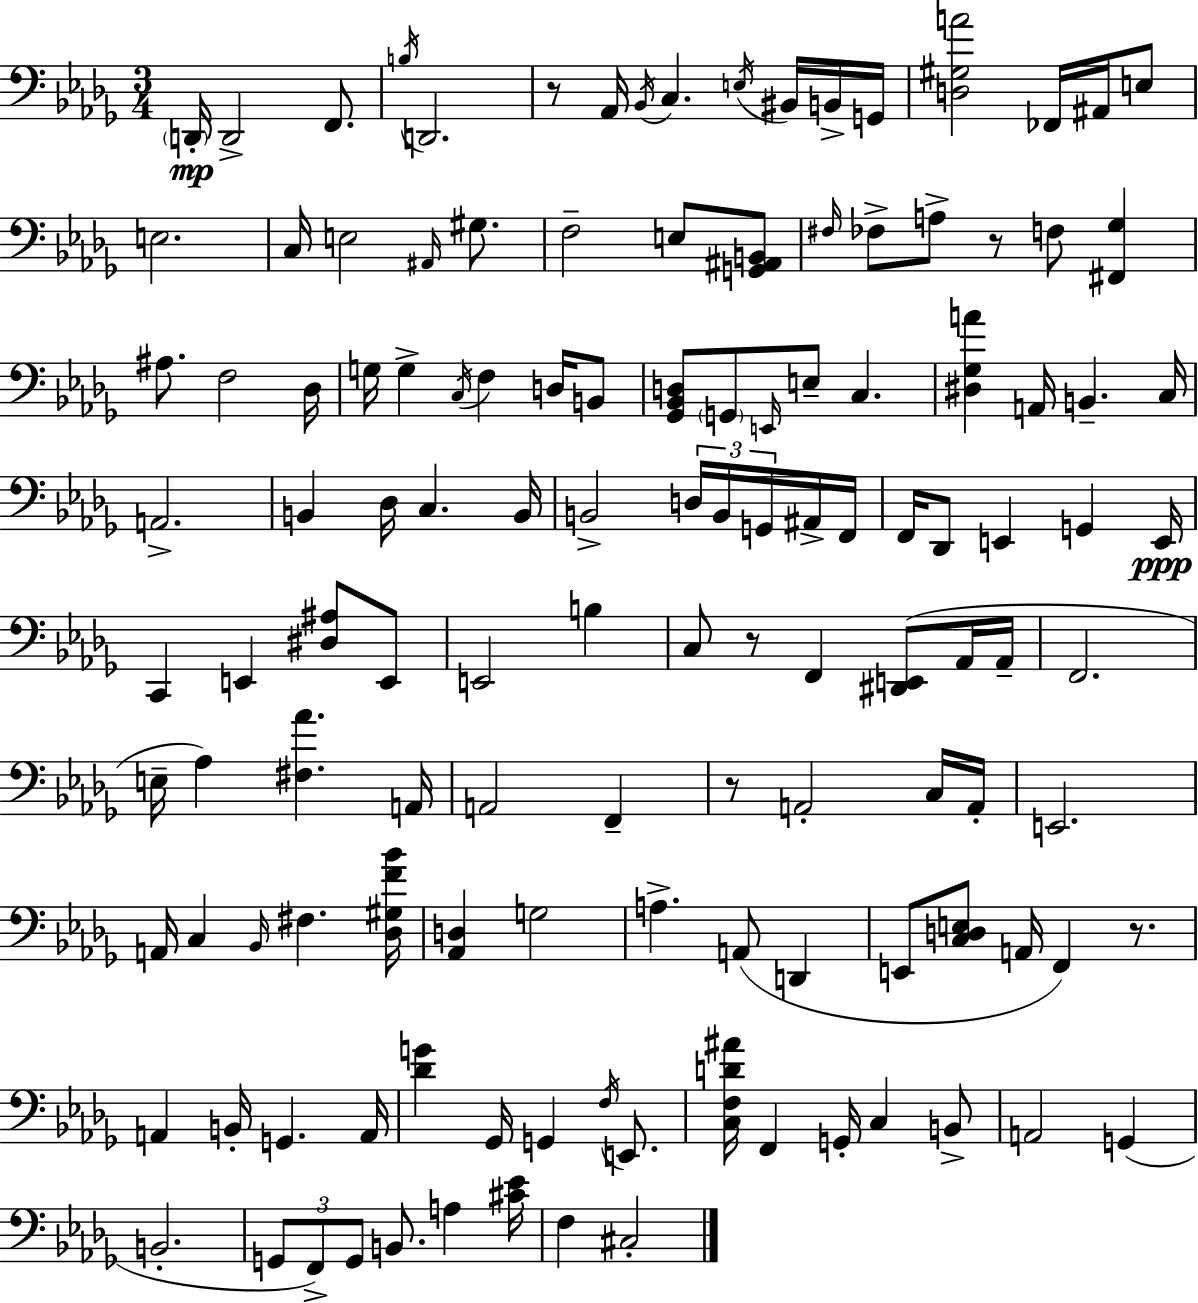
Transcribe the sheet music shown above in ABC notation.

X:1
T:
M:3/4
L:1/8
K:Bbm clef=bass
!mp!.=D,,/2 !accent!=D,,4 F,,3/2 | {/=B,/2} =D,,6 | z A,,/2 {/B,,/2} C,3 {/=E,/2} ^B,,/2 !accent!=B,,/2 =G,,/2 | [=D,^G,=A]4 _F,,/2 ^A,,/2 =E, |
=E,6 | C,/2 =E,4 {^A,,/2} ^G,3/2 | !tenuto!F,4 =E, [=G,,^A,,=B,,] | {^F,/2} !accent!_F, !accent!=A, z =F, [^F,,G,]2 |
^A,3/2 F,4 D,/2 | =G,/2 !accent!=G,2 {/C,/2} F,2 =D,/2 =B,, | [G,,B,,=D,] =G,, {=E,,/2} !tenuto!=E, C,3 | [^D,G,=A]2 =A,,/2 !tenuto!=B,,3 C,/2 |
!accent!=A,,6 | =B,,2 D,/2 C,3 =B,,/2 | !accent!=B,,4 (3=D,/2 =B,,/2 =G,,/2 !accent!^A,,/2 F,,/2 | F,,/2 D,, =E,,2 =G,,2 !ppp!=E,,/2 |
C,,2 =E,,2 [^D,^A,] =E,, | =E,,4 =B,2 | C, z F,,2 ([^D,,=E,,] A,,/2 !tenuto!A,,/2 | F,,6 |
!tenuto!=E,/2 A,2) [^F,A]3 =A,,/2 | =A,,4 !tenuto!F,,2 | z .=A,,4 C,/2 .=A,,/2 | =E,,6 |
=A,,/2 C,2 {B,,/2} ^F,3 [D,^G,=FB]/2 | [A,,=D,]2 =G,4 | !accent!=A,3 (=A,, =D,,2 | =E,, [C,=D,=E,] =A,,/2 F,,2) z3/2 |
=A,,2 .=B,,/2 =G,,3 =A,,/2 | [D=G]2 _G,,/2 =G,,2 {/F,/2} =E,,3/2 | [C,F,=D^A]/2 F,,2 .=G,,/2 C,2 !accent!=B,, | =A,,4 (=G,,2 |
.=B,,6 | (3=G,, !accent!F,,) =G,, =B,,3/2 =A,2 [^CE]/2 | F,2 .^C,4 |]